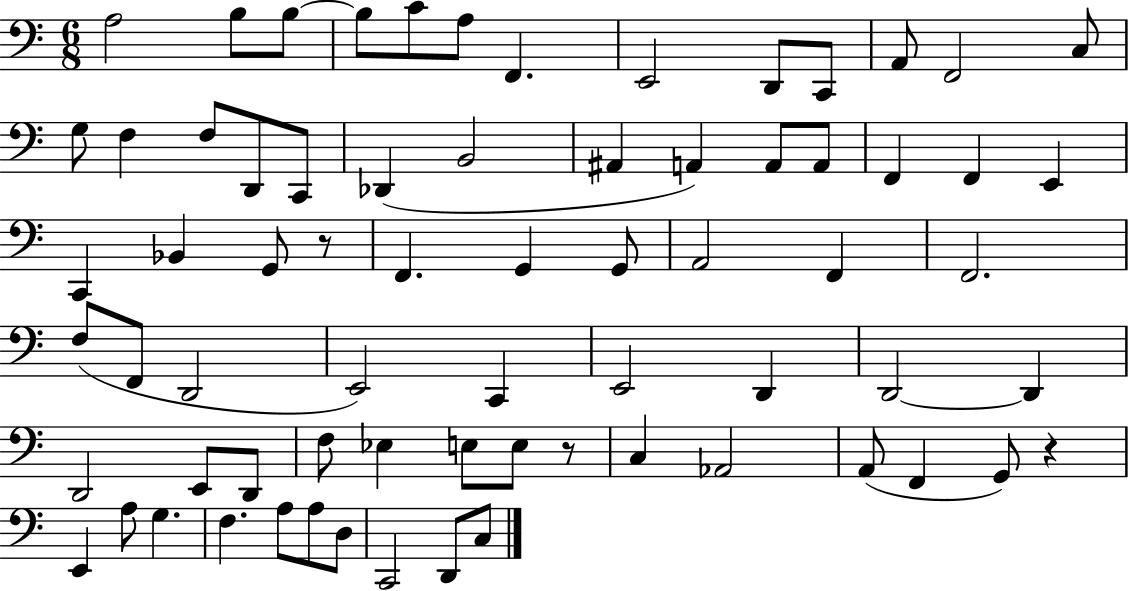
{
  \clef bass
  \numericTimeSignature
  \time 6/8
  \key c \major
  a2 b8 b8~ | b8 c'8 a8 f,4. | e,2 d,8 c,8 | a,8 f,2 c8 | \break g8 f4 f8 d,8 c,8 | des,4( b,2 | ais,4 a,4) a,8 a,8 | f,4 f,4 e,4 | \break c,4 bes,4 g,8 r8 | f,4. g,4 g,8 | a,2 f,4 | f,2. | \break f8( f,8 d,2 | e,2) c,4 | e,2 d,4 | d,2~ d,4 | \break d,2 e,8 d,8 | f8 ees4 e8 e8 r8 | c4 aes,2 | a,8( f,4 g,8) r4 | \break e,4 a8 g4. | f4. a8 a8 d8 | c,2 d,8 c8 | \bar "|."
}